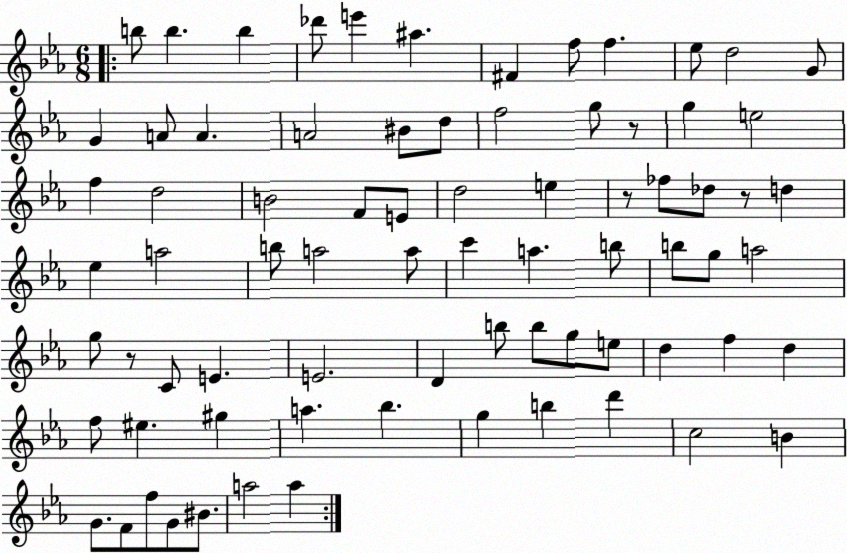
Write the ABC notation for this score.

X:1
T:
M:6/8
L:1/8
K:Eb
|: =b =b3 =b2 | _d' =e'2 ^a3 | ^F2 =f =f3 | e d4 G |
G2 =A =A3 | =A4 ^B d | f4 g z | g2 =e4 |
f2 d4 | =B4 F =E | d4 =e2 | z _f _d z =d2 |
e2 =a4 | =b =a4 =a | c'2 =a3 =b | =b g =a4 |
g z C =E3 | =E6 | D2 =b =b g =e | d2 f2 d2 |
f ^e3 ^g2 | =a3 b3 | g2 =b2 d'2 | c4 =B2 |
G3/2 F f G ^B3/2 | =a4 =a2 :|